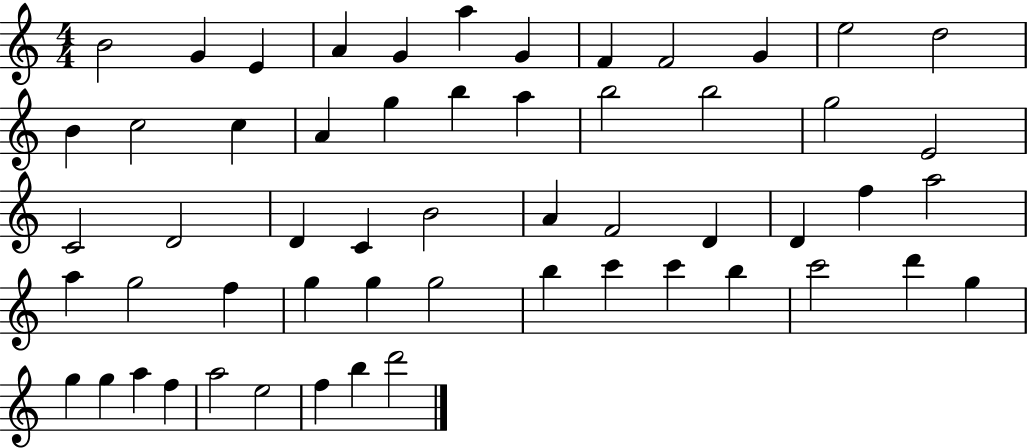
{
  \clef treble
  \numericTimeSignature
  \time 4/4
  \key c \major
  b'2 g'4 e'4 | a'4 g'4 a''4 g'4 | f'4 f'2 g'4 | e''2 d''2 | \break b'4 c''2 c''4 | a'4 g''4 b''4 a''4 | b''2 b''2 | g''2 e'2 | \break c'2 d'2 | d'4 c'4 b'2 | a'4 f'2 d'4 | d'4 f''4 a''2 | \break a''4 g''2 f''4 | g''4 g''4 g''2 | b''4 c'''4 c'''4 b''4 | c'''2 d'''4 g''4 | \break g''4 g''4 a''4 f''4 | a''2 e''2 | f''4 b''4 d'''2 | \bar "|."
}